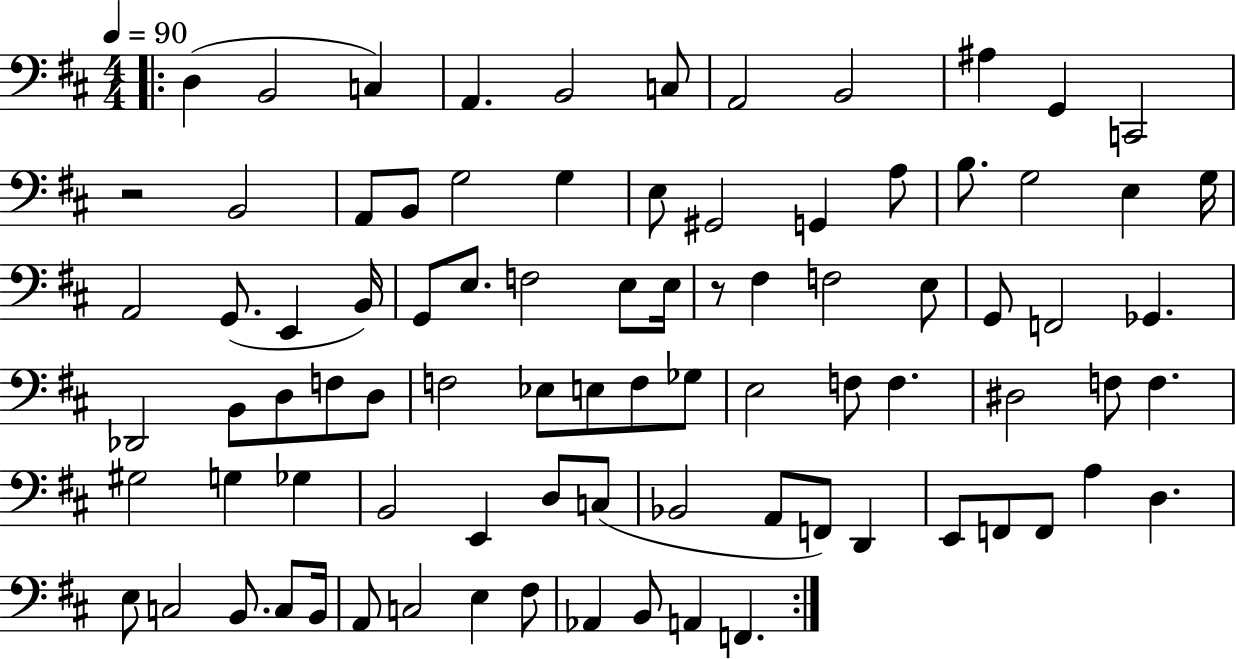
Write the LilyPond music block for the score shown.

{
  \clef bass
  \numericTimeSignature
  \time 4/4
  \key d \major
  \tempo 4 = 90
  \repeat volta 2 { \bar ".|:" d4( b,2 c4) | a,4. b,2 c8 | a,2 b,2 | ais4 g,4 c,2 | \break r2 b,2 | a,8 b,8 g2 g4 | e8 gis,2 g,4 a8 | b8. g2 e4 g16 | \break a,2 g,8.( e,4 b,16) | g,8 e8. f2 e8 e16 | r8 fis4 f2 e8 | g,8 f,2 ges,4. | \break des,2 b,8 d8 f8 d8 | f2 ees8 e8 f8 ges8 | e2 f8 f4. | dis2 f8 f4. | \break gis2 g4 ges4 | b,2 e,4 d8 c8( | bes,2 a,8 f,8) d,4 | e,8 f,8 f,8 a4 d4. | \break e8 c2 b,8. c8 b,16 | a,8 c2 e4 fis8 | aes,4 b,8 a,4 f,4. | }
}